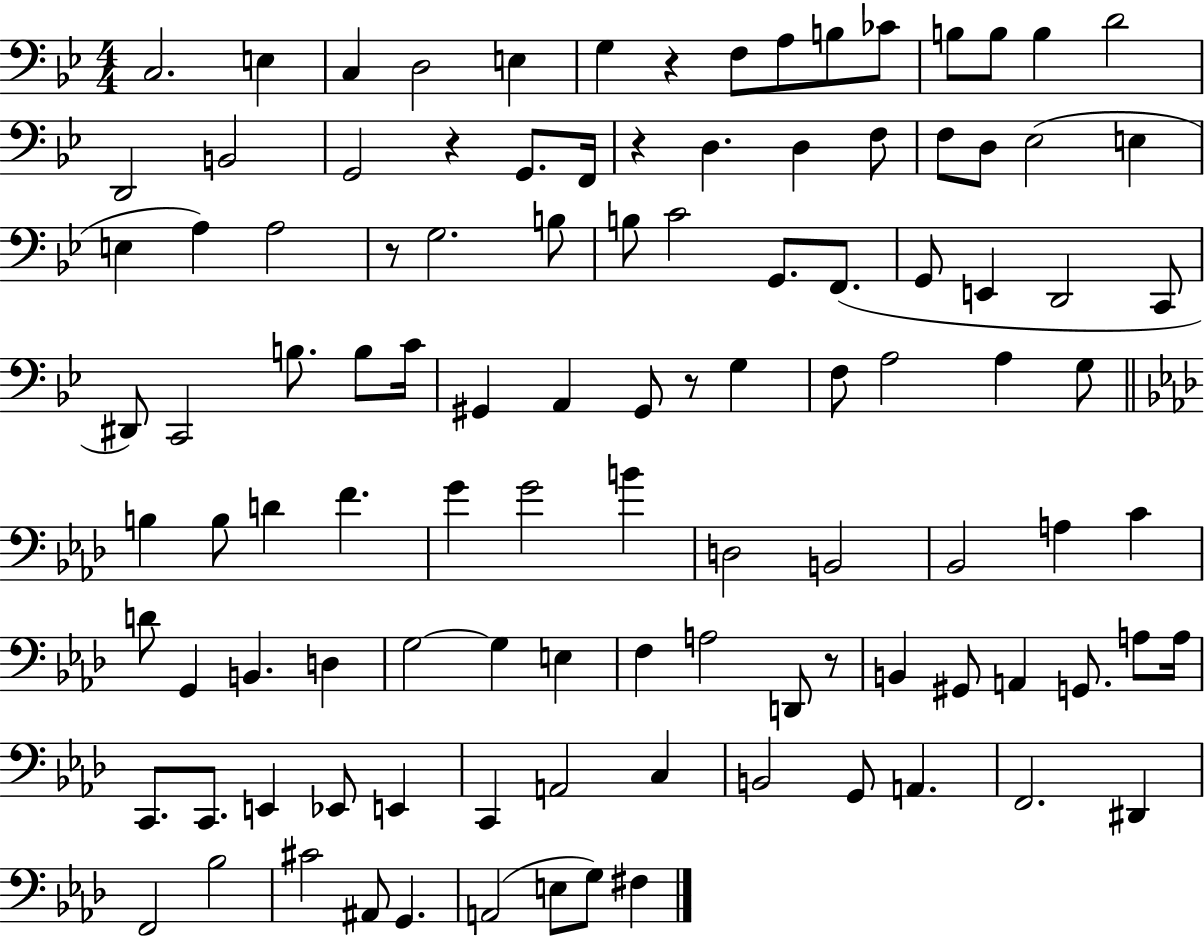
C3/h. E3/q C3/q D3/h E3/q G3/q R/q F3/e A3/e B3/e Cb4/e B3/e B3/e B3/q D4/h D2/h B2/h G2/h R/q G2/e. F2/s R/q D3/q. D3/q F3/e F3/e D3/e Eb3/h E3/q E3/q A3/q A3/h R/e G3/h. B3/e B3/e C4/h G2/e. F2/e. G2/e E2/q D2/h C2/e D#2/e C2/h B3/e. B3/e C4/s G#2/q A2/q G#2/e R/e G3/q F3/e A3/h A3/q G3/e B3/q B3/e D4/q F4/q. G4/q G4/h B4/q D3/h B2/h Bb2/h A3/q C4/q D4/e G2/q B2/q. D3/q G3/h G3/q E3/q F3/q A3/h D2/e R/e B2/q G#2/e A2/q G2/e. A3/e A3/s C2/e. C2/e. E2/q Eb2/e E2/q C2/q A2/h C3/q B2/h G2/e A2/q. F2/h. D#2/q F2/h Bb3/h C#4/h A#2/e G2/q. A2/h E3/e G3/e F#3/q